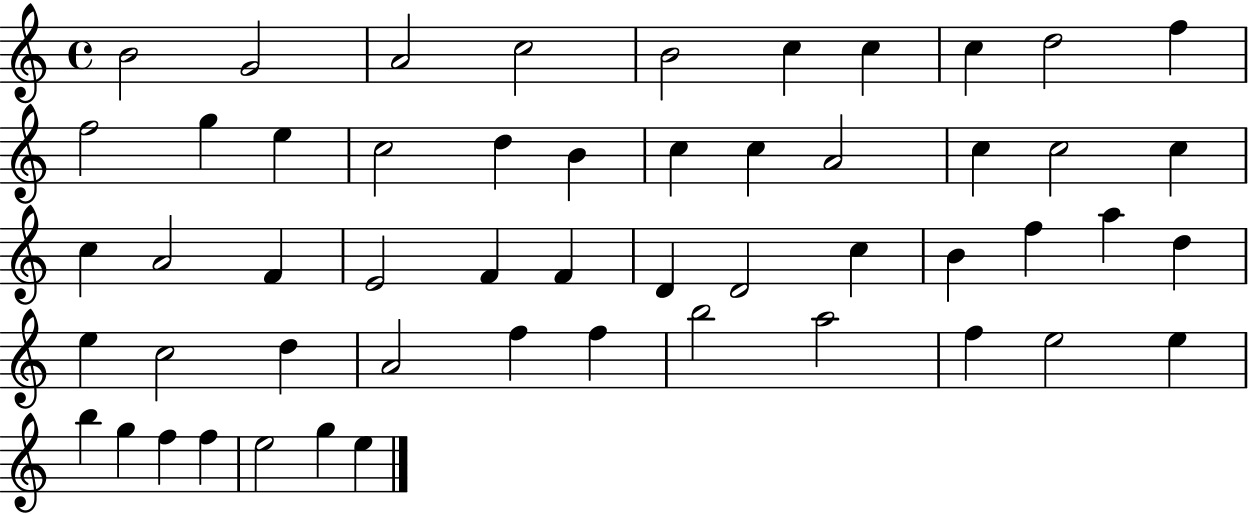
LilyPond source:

{
  \clef treble
  \time 4/4
  \defaultTimeSignature
  \key c \major
  b'2 g'2 | a'2 c''2 | b'2 c''4 c''4 | c''4 d''2 f''4 | \break f''2 g''4 e''4 | c''2 d''4 b'4 | c''4 c''4 a'2 | c''4 c''2 c''4 | \break c''4 a'2 f'4 | e'2 f'4 f'4 | d'4 d'2 c''4 | b'4 f''4 a''4 d''4 | \break e''4 c''2 d''4 | a'2 f''4 f''4 | b''2 a''2 | f''4 e''2 e''4 | \break b''4 g''4 f''4 f''4 | e''2 g''4 e''4 | \bar "|."
}